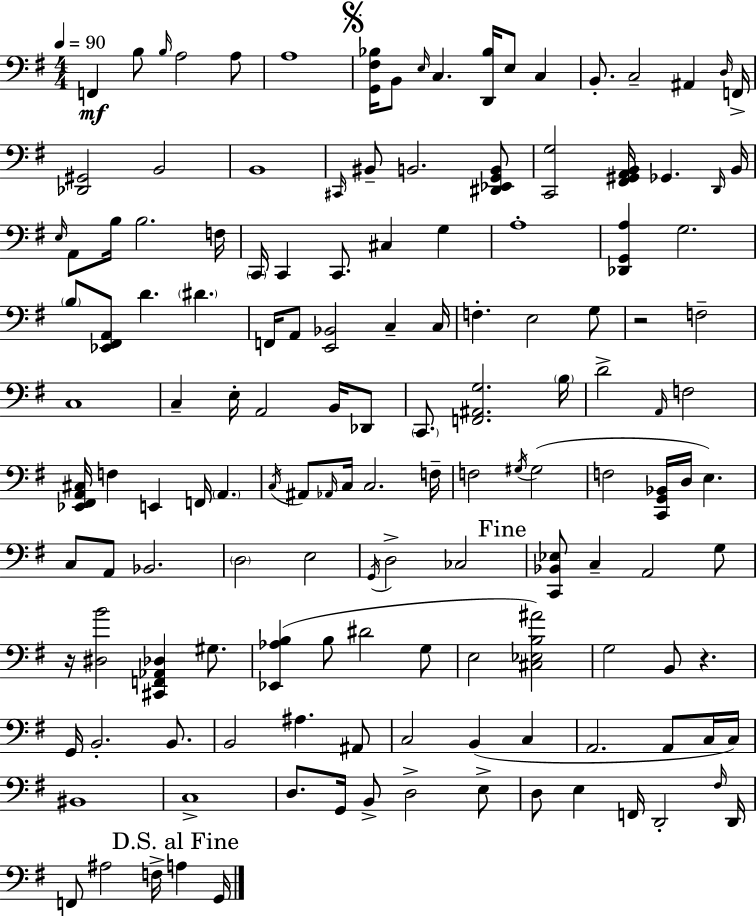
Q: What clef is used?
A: bass